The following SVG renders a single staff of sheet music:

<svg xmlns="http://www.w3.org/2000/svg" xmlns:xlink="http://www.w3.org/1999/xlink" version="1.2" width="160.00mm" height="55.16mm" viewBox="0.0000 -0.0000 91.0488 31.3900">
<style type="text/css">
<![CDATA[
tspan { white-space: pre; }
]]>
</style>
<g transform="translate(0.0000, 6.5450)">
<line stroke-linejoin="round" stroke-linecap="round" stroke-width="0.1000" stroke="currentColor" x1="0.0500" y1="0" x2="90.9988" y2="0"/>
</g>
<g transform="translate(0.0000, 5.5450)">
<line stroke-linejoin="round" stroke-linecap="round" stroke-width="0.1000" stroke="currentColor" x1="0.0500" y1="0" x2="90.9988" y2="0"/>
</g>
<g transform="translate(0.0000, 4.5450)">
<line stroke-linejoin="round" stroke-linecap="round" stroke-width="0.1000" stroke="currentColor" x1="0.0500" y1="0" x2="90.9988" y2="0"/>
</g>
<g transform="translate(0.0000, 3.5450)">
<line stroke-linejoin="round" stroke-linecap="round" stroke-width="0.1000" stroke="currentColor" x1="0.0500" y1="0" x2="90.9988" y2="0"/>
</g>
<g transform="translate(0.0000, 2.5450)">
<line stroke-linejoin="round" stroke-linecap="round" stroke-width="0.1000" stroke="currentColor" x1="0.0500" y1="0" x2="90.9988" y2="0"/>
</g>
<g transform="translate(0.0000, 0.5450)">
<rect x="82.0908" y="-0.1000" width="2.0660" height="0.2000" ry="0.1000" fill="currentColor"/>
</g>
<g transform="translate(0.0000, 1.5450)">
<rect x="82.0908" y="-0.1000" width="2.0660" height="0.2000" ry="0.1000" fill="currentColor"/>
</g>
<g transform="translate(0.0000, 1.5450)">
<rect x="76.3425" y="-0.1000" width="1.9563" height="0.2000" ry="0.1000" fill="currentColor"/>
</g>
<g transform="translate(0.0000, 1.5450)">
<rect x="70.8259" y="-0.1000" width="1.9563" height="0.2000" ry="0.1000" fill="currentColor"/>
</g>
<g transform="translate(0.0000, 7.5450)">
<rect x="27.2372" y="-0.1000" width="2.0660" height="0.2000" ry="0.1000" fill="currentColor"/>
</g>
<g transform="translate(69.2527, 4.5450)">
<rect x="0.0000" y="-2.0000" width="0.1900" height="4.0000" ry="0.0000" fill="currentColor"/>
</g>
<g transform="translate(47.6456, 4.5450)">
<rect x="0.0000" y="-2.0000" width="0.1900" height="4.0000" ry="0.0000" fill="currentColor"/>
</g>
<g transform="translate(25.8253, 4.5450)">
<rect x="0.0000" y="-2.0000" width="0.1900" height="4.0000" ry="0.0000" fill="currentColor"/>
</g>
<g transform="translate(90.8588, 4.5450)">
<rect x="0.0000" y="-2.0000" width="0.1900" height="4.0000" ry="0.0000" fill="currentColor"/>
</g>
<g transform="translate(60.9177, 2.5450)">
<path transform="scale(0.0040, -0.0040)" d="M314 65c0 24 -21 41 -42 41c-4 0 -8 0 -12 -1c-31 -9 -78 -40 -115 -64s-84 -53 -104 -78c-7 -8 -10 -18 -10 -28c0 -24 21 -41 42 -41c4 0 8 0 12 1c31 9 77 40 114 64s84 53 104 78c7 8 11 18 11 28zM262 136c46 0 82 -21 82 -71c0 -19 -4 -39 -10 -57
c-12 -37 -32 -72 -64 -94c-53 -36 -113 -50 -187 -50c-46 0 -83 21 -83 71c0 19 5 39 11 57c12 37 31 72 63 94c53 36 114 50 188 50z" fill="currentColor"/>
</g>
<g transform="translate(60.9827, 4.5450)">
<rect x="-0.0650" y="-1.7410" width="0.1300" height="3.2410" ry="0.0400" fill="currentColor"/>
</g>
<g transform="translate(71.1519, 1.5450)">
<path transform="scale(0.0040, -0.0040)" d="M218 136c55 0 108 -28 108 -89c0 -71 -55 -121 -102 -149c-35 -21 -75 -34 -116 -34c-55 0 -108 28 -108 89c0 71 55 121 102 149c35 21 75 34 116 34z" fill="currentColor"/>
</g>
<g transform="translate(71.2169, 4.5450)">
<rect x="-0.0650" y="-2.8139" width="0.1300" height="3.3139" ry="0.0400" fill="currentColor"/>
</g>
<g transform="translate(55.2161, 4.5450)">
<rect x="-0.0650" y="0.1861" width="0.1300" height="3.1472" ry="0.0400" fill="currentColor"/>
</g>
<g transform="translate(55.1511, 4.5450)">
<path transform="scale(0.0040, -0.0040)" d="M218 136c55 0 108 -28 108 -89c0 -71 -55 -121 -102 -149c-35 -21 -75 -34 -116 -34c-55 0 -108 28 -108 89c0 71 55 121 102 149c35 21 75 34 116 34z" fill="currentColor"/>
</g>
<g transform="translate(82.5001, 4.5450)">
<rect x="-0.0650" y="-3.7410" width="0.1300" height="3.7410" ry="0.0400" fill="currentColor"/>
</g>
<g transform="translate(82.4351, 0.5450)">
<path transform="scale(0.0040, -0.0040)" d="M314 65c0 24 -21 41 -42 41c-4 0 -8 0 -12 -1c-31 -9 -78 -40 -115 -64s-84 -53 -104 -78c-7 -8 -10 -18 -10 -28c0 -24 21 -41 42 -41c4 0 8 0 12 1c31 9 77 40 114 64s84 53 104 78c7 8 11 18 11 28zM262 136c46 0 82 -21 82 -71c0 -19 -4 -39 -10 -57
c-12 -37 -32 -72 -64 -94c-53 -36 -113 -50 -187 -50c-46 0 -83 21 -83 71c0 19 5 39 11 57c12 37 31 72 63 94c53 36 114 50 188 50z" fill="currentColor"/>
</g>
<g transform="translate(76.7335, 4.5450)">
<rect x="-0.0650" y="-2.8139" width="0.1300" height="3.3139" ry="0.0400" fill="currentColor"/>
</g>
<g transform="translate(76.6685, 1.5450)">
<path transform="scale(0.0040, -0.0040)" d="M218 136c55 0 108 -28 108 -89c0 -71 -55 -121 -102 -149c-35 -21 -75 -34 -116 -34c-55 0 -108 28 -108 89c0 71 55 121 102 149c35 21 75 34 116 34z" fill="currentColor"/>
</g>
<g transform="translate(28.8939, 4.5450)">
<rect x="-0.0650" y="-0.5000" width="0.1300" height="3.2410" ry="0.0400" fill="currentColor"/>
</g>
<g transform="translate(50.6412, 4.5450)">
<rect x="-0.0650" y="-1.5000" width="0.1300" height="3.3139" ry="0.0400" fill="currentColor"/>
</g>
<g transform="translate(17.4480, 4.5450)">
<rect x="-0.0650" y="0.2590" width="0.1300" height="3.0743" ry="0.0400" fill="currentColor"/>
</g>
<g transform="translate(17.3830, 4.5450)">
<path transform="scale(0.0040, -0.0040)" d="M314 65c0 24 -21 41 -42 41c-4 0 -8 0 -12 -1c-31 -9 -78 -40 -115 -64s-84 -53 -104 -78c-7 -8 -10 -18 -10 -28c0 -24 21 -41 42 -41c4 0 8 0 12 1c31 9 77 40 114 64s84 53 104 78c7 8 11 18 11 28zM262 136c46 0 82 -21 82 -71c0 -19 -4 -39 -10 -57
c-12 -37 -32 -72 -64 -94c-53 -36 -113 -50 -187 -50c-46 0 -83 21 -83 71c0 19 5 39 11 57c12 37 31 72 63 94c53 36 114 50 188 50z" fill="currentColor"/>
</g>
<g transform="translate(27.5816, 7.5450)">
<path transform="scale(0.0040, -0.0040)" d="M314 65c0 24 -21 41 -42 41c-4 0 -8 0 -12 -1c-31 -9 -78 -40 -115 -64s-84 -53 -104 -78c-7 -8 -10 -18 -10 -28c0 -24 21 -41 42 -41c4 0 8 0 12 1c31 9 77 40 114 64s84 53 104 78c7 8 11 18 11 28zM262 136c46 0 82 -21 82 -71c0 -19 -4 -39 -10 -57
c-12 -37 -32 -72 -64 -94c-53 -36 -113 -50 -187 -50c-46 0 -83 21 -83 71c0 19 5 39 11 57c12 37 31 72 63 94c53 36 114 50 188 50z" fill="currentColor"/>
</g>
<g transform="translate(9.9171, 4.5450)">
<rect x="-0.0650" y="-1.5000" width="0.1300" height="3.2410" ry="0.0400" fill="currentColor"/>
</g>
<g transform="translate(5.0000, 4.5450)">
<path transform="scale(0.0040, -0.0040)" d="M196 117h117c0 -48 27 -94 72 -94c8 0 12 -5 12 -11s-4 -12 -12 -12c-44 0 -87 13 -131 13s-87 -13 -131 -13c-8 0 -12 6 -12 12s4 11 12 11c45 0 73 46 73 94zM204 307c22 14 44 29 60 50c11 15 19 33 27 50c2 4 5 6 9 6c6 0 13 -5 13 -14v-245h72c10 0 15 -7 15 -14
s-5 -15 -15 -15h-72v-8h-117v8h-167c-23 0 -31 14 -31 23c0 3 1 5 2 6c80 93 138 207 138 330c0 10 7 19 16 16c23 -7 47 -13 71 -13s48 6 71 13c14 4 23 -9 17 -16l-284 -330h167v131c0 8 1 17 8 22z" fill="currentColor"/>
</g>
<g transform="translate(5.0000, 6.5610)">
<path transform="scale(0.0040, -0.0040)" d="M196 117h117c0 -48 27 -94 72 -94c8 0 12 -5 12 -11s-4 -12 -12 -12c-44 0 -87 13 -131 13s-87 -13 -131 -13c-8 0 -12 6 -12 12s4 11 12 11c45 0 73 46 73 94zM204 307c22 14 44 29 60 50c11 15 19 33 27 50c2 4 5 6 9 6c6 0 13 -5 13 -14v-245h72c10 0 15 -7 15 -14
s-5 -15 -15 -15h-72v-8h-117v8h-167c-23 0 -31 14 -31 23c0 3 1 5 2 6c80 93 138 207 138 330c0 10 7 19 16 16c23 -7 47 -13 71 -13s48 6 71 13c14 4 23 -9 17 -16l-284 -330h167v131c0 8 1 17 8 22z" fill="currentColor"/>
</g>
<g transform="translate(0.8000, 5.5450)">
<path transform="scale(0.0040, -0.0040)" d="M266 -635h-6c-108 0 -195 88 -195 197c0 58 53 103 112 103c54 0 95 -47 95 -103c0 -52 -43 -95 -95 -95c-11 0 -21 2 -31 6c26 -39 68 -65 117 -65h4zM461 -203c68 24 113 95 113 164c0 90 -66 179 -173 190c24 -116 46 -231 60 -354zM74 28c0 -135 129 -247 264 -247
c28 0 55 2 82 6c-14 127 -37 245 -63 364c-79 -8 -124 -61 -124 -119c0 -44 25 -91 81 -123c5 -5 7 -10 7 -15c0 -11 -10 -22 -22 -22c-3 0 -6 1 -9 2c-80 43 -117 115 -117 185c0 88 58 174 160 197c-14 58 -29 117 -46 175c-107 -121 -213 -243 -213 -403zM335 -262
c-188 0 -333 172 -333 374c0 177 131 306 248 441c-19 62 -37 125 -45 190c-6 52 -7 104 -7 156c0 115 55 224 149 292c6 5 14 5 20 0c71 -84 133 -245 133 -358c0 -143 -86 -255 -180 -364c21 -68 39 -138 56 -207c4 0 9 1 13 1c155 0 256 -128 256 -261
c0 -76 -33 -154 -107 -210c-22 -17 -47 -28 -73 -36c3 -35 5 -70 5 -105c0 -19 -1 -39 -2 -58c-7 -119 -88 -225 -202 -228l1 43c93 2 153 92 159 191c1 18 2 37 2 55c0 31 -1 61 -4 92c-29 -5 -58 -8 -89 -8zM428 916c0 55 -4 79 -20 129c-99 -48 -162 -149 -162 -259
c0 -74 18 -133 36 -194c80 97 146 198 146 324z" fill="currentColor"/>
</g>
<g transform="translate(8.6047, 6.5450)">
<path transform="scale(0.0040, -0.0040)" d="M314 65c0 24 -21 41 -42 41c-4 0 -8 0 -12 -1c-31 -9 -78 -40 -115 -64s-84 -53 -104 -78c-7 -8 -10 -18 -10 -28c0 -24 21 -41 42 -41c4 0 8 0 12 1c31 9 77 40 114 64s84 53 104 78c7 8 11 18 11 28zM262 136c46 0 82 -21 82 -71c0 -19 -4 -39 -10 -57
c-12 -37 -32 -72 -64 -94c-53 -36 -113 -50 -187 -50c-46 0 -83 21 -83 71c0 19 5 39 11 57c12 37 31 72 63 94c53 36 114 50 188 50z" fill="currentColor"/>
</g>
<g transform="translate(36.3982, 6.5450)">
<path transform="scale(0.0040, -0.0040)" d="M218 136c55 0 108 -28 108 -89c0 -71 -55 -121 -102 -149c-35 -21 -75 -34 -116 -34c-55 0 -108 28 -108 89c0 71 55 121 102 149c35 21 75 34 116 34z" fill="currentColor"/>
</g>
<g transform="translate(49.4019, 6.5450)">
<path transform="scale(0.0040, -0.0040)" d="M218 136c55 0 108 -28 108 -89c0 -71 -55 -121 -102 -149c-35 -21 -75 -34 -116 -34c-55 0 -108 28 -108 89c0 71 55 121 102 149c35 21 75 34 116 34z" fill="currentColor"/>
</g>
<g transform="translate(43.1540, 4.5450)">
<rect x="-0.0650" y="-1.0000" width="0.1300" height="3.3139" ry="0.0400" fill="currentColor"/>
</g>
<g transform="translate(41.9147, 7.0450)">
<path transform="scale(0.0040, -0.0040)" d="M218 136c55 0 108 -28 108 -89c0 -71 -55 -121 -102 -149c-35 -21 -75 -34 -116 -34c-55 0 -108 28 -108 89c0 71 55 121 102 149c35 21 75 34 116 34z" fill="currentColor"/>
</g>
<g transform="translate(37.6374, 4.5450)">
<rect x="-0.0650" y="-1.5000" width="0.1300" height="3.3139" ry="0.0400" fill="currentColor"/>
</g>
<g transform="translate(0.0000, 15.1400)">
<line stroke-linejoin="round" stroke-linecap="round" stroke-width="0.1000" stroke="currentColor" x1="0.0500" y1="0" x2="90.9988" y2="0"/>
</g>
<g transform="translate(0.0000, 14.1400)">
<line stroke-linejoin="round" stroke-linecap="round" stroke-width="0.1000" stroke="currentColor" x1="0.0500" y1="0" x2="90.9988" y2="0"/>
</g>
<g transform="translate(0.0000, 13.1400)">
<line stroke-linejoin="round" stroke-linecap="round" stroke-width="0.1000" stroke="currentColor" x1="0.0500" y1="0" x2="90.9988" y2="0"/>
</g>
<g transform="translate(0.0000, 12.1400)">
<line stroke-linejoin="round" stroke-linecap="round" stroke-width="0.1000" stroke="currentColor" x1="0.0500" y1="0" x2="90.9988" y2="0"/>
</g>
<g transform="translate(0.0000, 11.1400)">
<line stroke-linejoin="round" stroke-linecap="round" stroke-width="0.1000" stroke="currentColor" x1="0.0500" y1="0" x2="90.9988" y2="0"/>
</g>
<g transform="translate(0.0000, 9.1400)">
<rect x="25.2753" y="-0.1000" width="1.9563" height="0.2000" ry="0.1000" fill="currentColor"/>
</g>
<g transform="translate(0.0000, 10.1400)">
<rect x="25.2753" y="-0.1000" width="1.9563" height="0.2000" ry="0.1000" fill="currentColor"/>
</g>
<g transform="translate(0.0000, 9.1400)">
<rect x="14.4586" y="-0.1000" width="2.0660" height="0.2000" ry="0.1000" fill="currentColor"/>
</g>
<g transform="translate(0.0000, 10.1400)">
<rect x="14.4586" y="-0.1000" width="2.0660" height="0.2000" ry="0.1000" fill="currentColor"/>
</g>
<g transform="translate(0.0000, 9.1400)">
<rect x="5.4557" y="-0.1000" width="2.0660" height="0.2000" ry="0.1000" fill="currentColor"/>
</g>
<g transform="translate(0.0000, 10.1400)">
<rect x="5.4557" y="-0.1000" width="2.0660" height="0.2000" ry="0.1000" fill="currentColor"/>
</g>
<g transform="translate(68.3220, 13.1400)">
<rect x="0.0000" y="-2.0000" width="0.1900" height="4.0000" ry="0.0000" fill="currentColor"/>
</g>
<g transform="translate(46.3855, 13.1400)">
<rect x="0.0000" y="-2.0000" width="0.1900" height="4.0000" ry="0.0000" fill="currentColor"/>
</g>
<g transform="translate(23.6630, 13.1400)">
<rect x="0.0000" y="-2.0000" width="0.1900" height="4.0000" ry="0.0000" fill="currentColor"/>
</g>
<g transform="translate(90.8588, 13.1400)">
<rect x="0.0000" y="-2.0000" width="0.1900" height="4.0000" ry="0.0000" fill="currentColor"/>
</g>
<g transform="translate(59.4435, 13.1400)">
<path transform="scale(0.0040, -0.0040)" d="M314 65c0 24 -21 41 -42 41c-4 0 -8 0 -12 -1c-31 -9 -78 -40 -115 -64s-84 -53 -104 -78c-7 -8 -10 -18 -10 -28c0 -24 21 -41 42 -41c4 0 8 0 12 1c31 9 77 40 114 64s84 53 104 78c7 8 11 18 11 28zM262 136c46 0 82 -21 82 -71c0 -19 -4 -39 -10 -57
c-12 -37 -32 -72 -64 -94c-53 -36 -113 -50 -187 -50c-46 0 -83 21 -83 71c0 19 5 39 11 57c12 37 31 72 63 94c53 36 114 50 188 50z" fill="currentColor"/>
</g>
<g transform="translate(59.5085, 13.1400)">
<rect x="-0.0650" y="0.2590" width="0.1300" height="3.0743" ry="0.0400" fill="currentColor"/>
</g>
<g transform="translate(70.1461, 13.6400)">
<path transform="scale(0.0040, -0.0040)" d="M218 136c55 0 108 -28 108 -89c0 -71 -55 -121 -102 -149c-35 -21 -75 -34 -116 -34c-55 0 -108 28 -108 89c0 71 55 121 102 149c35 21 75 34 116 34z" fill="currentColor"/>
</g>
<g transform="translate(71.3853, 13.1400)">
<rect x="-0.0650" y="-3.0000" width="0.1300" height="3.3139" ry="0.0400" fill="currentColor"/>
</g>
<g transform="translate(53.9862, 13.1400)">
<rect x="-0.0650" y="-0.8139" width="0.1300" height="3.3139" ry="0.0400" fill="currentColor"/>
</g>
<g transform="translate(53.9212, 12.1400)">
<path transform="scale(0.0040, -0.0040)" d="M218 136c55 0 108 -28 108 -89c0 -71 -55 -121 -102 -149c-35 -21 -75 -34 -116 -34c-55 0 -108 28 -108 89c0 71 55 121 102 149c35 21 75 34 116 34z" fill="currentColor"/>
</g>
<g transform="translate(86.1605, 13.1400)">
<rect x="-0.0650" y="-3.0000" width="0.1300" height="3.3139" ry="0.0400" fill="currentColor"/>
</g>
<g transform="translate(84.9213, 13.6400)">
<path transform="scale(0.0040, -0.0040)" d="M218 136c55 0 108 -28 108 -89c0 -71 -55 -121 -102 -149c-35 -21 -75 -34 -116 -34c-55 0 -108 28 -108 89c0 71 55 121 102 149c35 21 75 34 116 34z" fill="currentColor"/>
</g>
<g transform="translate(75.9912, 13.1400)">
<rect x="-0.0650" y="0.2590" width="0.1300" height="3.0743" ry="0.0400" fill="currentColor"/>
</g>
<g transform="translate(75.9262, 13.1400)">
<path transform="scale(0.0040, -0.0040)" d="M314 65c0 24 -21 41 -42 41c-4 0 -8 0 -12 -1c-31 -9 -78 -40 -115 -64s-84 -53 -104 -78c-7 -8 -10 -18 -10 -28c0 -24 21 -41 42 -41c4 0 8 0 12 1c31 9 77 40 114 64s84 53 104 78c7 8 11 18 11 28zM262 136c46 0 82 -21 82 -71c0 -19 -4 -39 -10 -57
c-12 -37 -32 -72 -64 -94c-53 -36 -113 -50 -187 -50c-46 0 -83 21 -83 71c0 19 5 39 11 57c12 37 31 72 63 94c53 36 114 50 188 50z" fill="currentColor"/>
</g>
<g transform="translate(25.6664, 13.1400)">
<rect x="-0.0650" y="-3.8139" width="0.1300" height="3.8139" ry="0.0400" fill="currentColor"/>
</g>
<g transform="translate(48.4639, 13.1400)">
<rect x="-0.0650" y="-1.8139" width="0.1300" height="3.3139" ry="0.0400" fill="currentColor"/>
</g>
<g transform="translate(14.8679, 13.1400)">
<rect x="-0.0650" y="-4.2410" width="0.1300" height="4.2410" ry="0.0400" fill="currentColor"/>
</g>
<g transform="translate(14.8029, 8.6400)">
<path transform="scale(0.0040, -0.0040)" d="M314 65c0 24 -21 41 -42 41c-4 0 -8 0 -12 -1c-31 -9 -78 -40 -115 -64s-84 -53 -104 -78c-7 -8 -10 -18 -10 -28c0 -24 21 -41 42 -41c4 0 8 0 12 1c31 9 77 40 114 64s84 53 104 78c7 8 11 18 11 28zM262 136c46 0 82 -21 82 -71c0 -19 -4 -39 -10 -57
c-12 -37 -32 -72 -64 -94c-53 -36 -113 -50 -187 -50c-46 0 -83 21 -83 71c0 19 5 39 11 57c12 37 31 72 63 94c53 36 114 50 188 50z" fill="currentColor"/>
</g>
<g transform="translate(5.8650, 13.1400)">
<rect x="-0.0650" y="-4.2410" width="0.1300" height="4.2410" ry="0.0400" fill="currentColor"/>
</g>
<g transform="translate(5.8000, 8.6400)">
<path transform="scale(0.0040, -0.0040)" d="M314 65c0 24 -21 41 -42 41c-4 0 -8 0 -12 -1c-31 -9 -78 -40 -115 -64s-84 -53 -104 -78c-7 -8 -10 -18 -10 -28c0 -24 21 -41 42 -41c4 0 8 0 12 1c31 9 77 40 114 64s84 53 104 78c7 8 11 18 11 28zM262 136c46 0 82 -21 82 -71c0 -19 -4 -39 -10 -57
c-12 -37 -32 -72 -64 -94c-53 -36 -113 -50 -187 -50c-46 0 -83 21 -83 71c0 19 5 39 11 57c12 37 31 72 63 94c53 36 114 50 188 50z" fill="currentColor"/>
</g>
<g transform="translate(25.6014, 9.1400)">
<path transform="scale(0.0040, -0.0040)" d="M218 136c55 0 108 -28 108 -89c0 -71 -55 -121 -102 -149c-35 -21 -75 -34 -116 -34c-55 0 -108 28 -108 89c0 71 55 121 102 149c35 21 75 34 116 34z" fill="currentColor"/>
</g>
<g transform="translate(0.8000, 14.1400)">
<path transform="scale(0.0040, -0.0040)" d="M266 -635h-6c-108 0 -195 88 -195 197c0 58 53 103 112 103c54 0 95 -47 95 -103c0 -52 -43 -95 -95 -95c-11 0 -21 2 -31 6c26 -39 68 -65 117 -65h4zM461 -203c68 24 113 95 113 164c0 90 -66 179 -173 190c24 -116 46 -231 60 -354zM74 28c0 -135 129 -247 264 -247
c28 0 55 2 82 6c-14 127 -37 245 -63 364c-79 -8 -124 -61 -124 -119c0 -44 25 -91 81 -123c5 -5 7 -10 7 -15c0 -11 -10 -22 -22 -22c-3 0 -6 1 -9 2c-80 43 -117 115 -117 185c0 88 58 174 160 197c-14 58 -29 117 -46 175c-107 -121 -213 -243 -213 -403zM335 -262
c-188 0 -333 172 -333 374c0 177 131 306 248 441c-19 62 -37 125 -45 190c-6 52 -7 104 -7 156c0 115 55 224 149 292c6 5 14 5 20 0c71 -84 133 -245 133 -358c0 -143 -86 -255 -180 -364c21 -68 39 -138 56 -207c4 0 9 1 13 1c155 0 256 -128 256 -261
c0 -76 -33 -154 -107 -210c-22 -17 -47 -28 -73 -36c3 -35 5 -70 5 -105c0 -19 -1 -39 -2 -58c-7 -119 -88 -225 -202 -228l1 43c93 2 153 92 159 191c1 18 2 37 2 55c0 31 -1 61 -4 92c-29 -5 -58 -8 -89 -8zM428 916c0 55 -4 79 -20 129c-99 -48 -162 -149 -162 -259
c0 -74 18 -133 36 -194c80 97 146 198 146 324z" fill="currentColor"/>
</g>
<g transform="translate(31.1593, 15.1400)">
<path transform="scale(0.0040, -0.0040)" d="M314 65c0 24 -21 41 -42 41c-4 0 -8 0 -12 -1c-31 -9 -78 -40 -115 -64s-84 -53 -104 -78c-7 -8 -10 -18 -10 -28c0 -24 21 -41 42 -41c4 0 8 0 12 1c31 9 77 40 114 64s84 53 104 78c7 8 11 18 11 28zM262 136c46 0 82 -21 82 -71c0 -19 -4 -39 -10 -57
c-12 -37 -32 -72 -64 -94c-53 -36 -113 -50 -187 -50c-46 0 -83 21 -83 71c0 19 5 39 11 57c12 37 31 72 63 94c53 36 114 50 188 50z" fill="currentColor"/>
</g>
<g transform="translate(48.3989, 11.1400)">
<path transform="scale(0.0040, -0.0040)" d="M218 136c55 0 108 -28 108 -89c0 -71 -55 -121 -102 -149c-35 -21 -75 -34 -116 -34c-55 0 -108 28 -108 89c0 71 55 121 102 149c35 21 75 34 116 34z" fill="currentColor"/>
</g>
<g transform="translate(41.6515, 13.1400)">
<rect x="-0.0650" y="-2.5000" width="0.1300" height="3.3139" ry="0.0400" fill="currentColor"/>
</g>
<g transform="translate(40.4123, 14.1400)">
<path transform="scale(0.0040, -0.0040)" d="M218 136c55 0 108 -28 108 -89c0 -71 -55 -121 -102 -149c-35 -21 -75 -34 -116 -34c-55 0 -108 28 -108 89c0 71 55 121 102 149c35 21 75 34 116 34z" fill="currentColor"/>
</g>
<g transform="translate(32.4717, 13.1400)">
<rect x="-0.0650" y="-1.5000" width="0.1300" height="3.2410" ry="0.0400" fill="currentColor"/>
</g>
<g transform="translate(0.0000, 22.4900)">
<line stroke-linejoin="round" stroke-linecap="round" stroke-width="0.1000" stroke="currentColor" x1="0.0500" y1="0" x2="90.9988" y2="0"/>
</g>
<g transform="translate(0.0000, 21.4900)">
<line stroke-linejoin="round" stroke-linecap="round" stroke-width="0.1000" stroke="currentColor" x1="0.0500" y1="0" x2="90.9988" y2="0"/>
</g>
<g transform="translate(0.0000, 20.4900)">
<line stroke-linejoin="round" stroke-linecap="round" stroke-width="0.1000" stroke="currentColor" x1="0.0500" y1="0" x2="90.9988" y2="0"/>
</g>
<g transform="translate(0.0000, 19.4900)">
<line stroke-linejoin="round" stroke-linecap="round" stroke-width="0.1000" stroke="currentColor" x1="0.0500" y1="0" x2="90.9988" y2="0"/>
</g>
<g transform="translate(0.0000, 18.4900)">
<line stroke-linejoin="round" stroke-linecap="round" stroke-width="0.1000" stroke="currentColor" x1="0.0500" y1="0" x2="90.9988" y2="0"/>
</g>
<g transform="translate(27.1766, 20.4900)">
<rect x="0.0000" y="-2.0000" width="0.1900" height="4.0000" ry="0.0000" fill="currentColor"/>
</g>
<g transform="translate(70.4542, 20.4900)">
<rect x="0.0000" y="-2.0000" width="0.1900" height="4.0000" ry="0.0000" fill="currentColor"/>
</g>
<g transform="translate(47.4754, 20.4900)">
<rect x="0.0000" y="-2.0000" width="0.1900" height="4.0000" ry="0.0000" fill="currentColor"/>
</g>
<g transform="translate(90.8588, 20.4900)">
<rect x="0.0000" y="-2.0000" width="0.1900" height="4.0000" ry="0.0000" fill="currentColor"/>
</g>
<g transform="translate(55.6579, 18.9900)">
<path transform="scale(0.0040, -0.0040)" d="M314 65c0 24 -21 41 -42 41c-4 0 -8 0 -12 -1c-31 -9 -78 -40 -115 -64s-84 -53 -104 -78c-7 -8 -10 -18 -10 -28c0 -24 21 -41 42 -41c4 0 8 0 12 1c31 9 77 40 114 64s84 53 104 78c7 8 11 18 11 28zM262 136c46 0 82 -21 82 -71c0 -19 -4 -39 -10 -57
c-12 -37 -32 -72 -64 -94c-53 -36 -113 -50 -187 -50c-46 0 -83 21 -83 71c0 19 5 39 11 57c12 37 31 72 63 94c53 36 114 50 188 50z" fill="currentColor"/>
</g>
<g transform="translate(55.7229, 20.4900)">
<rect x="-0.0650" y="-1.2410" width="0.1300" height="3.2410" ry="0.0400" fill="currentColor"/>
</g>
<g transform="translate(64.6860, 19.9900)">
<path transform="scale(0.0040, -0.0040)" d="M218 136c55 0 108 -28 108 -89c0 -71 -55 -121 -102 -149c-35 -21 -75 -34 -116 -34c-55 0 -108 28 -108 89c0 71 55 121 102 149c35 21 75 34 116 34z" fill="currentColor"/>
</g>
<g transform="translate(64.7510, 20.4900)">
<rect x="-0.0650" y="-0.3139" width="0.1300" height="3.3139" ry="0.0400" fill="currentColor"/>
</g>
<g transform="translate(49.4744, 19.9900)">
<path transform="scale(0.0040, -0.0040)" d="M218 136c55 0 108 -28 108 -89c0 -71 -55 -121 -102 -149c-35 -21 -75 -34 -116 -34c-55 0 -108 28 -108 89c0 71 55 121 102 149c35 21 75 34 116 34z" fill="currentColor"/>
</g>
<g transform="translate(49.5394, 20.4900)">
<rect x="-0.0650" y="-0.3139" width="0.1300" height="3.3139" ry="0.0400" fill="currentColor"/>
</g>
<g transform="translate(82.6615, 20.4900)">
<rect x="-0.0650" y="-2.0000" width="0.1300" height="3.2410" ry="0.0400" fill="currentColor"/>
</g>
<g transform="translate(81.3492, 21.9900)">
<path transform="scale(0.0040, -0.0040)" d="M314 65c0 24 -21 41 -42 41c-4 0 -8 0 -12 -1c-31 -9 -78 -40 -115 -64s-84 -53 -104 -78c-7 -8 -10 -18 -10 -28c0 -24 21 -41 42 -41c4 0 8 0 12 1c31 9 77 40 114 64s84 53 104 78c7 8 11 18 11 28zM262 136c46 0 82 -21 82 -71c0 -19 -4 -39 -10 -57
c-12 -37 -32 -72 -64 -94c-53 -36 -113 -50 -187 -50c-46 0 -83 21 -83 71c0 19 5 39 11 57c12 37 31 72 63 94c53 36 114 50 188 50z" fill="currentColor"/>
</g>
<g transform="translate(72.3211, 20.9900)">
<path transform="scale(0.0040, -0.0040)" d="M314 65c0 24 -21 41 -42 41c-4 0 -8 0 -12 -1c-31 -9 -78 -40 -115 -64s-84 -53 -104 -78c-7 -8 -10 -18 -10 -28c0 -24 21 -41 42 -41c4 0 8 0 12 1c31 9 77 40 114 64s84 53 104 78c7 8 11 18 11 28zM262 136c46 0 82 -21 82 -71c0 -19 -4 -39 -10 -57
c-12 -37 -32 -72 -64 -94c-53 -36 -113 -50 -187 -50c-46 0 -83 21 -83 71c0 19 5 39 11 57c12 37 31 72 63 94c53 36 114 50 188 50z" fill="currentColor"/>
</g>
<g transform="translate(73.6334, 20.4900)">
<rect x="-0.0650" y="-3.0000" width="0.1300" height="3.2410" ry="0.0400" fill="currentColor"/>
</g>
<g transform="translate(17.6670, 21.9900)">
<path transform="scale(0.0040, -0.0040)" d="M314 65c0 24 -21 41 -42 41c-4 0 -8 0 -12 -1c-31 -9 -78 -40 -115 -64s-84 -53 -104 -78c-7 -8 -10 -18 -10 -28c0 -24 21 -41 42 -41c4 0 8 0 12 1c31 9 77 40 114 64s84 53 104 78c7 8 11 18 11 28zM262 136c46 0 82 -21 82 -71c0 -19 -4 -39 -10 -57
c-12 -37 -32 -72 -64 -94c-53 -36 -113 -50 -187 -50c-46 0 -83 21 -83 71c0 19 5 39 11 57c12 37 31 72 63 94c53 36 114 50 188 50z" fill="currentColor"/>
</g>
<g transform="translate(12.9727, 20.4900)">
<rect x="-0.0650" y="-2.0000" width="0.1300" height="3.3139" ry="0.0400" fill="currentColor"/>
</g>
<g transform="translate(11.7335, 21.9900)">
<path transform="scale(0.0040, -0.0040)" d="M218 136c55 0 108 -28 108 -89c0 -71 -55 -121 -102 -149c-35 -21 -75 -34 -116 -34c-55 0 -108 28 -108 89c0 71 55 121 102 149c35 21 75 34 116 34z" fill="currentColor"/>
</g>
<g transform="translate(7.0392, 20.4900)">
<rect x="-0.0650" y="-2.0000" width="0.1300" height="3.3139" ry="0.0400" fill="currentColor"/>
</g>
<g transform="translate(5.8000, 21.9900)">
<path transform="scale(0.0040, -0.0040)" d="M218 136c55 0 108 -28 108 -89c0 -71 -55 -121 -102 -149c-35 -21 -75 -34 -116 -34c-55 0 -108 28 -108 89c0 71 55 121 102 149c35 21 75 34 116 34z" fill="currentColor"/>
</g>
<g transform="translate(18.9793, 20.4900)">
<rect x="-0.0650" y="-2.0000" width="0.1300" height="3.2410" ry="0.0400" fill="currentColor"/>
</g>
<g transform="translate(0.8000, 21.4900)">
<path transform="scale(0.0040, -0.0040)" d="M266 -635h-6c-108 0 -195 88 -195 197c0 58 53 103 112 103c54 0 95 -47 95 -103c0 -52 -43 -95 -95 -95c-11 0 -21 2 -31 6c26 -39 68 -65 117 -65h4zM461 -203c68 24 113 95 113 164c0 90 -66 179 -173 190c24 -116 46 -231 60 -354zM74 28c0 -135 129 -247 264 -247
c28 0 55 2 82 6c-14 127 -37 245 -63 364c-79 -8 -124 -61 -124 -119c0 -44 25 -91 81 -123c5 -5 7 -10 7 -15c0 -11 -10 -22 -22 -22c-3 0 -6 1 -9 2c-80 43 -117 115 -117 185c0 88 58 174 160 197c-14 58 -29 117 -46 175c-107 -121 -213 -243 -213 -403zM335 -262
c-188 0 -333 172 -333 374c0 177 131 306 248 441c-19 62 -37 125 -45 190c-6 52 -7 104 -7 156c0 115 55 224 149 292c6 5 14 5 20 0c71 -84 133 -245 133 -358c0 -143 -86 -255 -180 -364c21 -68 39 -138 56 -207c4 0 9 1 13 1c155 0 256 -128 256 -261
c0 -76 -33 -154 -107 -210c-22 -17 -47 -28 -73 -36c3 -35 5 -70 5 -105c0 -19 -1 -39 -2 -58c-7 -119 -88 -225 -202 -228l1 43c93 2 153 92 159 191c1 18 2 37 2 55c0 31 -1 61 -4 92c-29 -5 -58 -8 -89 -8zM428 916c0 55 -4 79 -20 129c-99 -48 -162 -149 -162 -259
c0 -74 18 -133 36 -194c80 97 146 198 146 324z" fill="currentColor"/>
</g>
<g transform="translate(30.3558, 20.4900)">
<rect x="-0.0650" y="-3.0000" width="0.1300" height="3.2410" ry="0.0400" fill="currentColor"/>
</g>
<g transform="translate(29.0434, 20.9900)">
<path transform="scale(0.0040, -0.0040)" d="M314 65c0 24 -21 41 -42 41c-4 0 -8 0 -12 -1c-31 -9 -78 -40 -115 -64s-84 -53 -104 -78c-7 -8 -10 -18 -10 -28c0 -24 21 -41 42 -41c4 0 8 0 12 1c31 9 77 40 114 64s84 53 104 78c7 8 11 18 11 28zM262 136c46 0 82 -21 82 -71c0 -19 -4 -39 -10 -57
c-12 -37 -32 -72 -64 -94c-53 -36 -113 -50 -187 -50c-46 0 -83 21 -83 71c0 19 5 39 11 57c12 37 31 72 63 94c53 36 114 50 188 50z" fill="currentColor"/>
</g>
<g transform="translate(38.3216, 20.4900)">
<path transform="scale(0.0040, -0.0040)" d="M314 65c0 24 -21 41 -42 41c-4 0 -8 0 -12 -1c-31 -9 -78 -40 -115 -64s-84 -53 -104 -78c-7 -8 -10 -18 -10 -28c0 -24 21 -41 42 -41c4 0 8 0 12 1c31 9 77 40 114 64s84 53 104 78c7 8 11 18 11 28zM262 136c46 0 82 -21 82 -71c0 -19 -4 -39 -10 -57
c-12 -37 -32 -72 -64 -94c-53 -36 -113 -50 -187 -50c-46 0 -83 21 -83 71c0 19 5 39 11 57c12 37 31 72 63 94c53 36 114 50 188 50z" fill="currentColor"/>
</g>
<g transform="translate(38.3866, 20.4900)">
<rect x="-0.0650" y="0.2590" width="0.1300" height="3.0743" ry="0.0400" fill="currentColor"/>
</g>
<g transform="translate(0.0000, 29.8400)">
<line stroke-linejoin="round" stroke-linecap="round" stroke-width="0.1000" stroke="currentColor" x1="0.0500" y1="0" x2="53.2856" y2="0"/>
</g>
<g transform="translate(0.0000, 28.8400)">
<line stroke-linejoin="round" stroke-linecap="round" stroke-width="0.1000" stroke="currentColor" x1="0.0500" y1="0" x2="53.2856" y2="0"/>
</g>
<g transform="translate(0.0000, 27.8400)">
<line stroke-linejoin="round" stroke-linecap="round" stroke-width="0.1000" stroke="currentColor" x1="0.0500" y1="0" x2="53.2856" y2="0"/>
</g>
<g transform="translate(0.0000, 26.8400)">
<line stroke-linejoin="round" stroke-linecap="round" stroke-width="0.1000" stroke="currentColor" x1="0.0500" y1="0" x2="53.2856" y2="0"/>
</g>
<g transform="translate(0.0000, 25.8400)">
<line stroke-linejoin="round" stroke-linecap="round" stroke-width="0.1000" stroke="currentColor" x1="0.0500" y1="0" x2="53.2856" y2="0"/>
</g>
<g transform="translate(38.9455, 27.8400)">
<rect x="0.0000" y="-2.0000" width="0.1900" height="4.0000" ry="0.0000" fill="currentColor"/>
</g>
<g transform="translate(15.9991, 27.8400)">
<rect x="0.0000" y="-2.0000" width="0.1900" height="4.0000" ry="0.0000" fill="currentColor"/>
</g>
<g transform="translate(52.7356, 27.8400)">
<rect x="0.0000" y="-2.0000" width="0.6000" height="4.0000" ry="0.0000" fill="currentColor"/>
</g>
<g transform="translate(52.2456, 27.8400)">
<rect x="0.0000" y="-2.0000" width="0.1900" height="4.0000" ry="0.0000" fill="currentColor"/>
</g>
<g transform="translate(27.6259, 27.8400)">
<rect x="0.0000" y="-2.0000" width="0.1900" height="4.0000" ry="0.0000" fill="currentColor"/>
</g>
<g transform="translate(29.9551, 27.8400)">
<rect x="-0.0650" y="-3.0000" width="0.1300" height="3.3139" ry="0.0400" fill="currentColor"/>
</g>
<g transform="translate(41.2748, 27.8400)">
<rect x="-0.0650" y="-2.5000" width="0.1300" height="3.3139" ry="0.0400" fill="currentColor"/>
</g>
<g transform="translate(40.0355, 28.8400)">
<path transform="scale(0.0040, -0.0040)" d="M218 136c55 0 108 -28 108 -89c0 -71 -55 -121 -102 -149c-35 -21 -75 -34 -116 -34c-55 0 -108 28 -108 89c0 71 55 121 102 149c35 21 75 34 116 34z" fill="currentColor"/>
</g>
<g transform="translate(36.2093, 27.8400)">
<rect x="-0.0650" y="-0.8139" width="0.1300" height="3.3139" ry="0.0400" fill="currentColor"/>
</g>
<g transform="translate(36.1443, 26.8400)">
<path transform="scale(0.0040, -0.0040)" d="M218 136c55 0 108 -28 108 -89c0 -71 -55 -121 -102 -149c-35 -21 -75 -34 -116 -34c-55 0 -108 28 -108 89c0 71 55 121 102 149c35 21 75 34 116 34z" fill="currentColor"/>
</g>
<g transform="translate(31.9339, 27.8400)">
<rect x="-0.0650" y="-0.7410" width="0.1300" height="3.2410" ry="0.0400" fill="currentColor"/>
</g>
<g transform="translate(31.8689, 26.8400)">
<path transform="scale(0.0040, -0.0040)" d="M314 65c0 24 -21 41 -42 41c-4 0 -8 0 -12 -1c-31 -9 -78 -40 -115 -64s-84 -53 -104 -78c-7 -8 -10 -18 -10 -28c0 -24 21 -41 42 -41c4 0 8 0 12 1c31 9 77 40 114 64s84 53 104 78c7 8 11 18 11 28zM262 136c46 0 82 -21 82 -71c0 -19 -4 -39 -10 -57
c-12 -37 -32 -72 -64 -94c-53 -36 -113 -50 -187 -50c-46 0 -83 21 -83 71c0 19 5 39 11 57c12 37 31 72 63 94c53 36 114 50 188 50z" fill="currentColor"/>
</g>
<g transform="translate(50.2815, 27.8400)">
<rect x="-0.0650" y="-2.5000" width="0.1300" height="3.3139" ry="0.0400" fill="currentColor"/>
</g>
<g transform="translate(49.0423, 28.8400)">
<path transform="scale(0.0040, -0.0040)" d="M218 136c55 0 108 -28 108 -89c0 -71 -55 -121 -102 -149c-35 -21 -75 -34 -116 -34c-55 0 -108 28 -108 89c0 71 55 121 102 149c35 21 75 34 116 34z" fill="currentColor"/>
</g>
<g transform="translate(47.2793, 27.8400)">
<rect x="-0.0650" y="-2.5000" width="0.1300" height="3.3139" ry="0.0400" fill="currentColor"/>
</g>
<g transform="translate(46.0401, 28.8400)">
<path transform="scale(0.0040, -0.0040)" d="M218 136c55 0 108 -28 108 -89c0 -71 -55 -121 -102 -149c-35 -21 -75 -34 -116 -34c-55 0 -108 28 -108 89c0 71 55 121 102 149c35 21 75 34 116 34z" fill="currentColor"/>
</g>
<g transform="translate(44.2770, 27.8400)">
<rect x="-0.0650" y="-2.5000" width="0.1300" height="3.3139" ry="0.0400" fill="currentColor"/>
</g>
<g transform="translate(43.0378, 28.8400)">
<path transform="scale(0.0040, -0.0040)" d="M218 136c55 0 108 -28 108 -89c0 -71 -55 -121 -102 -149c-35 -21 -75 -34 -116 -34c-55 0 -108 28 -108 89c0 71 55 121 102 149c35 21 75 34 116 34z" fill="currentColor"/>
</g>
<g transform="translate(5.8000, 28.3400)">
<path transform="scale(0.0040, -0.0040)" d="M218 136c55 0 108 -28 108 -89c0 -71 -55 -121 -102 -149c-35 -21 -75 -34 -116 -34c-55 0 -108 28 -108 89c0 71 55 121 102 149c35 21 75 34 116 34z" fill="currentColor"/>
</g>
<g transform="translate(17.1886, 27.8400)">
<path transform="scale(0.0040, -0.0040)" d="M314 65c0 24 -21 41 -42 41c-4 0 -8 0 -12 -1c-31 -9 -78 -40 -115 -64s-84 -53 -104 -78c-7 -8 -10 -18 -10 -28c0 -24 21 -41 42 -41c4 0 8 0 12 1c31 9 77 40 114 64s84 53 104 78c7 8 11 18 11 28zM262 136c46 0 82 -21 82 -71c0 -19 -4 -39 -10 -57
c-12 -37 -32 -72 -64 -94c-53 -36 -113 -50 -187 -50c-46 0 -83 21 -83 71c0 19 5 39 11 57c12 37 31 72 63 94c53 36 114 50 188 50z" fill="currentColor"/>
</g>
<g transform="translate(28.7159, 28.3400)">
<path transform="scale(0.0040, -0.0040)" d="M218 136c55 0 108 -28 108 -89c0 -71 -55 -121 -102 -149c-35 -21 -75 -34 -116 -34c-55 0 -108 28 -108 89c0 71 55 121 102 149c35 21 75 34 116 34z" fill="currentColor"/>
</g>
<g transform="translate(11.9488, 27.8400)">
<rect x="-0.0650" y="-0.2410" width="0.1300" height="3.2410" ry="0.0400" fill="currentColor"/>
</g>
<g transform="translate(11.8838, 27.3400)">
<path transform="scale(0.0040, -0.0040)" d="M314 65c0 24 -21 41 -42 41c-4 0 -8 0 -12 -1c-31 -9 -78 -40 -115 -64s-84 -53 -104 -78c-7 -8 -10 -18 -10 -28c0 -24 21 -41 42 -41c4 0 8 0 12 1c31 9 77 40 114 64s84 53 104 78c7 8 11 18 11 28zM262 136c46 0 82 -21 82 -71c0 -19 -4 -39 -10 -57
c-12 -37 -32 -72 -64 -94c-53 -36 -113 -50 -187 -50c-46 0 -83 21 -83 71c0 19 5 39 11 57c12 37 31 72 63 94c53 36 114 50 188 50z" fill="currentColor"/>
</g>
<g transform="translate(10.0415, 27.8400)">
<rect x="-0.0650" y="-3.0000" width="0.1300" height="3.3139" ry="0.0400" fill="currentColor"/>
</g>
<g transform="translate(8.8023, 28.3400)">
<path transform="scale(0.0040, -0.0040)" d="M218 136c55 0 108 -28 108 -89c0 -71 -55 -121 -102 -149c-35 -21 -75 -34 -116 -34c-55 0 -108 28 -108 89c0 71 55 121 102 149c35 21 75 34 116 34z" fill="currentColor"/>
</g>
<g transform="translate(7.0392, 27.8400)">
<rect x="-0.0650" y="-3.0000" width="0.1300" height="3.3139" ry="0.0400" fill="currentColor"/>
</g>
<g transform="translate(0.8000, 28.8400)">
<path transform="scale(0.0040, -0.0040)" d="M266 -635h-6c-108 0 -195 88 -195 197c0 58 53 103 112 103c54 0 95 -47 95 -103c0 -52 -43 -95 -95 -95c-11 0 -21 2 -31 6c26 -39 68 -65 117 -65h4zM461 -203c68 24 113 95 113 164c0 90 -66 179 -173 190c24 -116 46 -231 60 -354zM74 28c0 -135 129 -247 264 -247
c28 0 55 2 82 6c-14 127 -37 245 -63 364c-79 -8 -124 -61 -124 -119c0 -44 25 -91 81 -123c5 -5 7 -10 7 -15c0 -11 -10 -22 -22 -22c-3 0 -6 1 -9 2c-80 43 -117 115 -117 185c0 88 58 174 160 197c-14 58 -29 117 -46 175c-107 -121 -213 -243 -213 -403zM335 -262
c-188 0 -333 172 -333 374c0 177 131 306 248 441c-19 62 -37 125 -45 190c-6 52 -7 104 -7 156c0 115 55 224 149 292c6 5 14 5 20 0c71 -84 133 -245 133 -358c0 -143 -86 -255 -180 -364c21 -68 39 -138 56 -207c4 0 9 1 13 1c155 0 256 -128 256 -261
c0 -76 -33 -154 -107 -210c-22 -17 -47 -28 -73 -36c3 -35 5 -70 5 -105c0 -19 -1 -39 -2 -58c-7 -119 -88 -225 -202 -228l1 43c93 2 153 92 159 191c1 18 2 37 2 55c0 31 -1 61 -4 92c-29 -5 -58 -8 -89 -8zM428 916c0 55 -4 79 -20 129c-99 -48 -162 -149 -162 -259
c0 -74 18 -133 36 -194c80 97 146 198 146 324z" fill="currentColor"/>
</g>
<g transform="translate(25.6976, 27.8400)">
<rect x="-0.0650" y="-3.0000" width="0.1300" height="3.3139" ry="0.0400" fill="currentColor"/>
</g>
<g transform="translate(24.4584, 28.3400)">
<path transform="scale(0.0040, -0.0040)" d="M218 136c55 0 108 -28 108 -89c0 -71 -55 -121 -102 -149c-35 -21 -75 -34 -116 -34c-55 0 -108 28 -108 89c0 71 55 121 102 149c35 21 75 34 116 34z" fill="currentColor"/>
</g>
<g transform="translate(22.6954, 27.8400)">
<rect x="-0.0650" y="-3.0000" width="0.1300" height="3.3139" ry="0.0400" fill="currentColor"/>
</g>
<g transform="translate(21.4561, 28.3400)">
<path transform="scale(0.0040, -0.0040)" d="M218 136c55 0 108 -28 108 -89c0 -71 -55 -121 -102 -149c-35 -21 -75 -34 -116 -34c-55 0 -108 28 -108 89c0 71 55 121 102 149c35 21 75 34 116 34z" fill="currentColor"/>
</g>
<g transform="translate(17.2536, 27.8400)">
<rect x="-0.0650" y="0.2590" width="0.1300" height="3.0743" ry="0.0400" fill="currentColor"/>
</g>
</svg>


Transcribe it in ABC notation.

X:1
T:
M:4/4
L:1/8
K:C
E4 B4 | C4 E2 D2 | E2 B2 f4 | a2 a2 c'4 |
d'4 d'4 | c'2 E4 G2 | f2 d2 B4 | A2 B4 A2 |
F2 F2 F4 | A4 B4 | c2 e4 c2 | A4 F4 |
A2 A2 c4 | B4 A2 A2 | A2 d4 d2 | G2 G2 G2 G2 |]